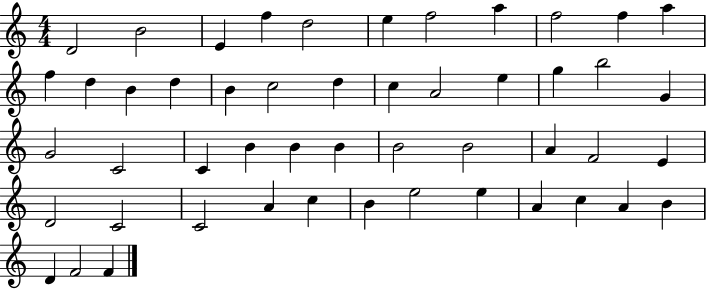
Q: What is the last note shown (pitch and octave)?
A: F4